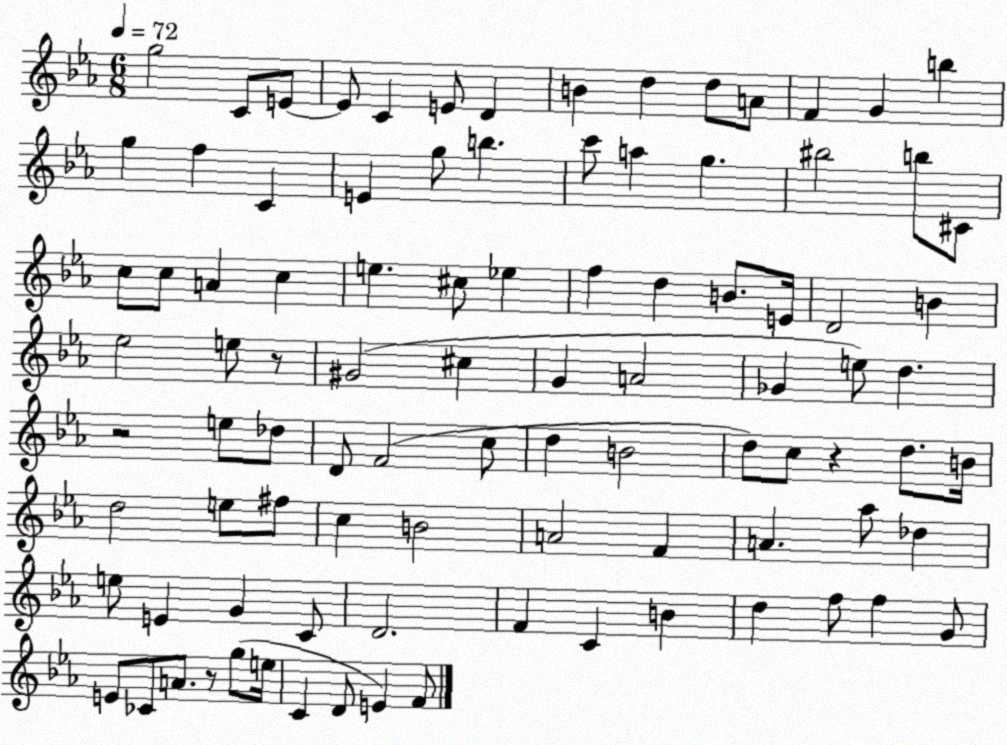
X:1
T:
M:6/8
L:1/8
Q:1/4=72
K:Eb
g4 C =E- | =E C2 =E D2 | =B2 d2 d =A | F2 G2 =b2 |
g2 f2 C2 | =E2 g =b3 | c' =a2 g3 | ^b4 =b ^C |
c c =A2 c2 | =e3 ^c _e2 | f2 d2 =B3/2 =E/2 | D4 =B2 |
e4 =e z | (^G4 ^c2 | G2 =A4 | _G2 =e) d3 |
z4 =e _d | D (F4 c | d2 =B4 | d) c z2 d3/2 =B/2 |
d4 =e ^f | c2 =B4 | =A4 F2 | =A3 _a _d2 |
=e =E2 G2 C | D6 | F2 C2 =B2 | d2 f f2 G |
=E _C =A3/2 z (g =e/2 | C2 D =E2) F |]